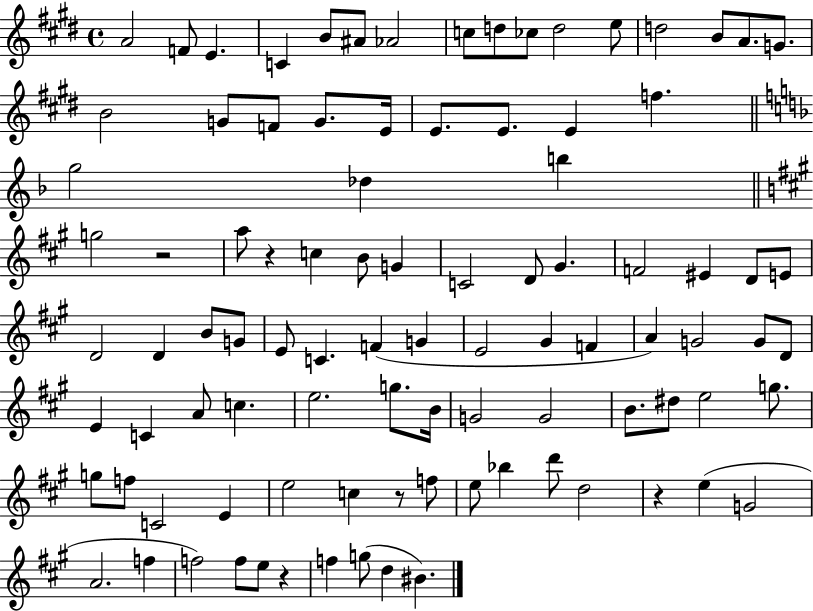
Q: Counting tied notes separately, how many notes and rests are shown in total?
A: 95